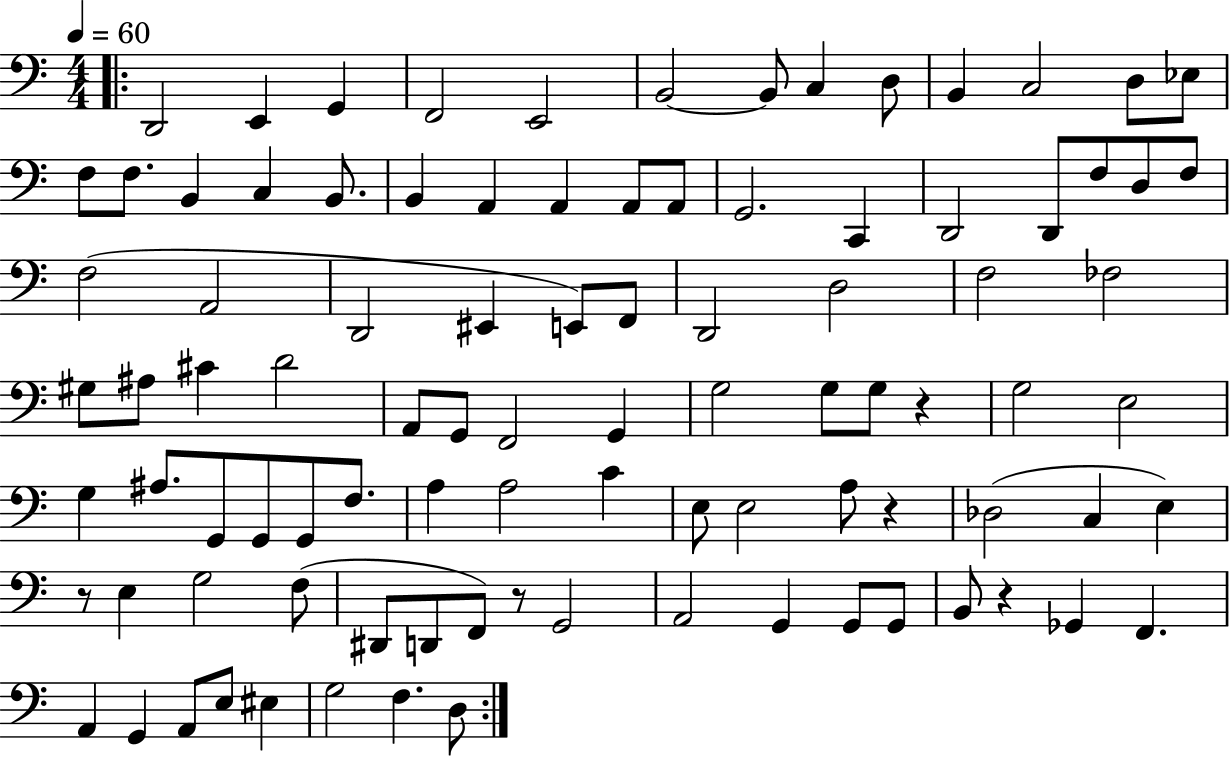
D2/h E2/q G2/q F2/h E2/h B2/h B2/e C3/q D3/e B2/q C3/h D3/e Eb3/e F3/e F3/e. B2/q C3/q B2/e. B2/q A2/q A2/q A2/e A2/e G2/h. C2/q D2/h D2/e F3/e D3/e F3/e F3/h A2/h D2/h E#2/q E2/e F2/e D2/h D3/h F3/h Fb3/h G#3/e A#3/e C#4/q D4/h A2/e G2/e F2/h G2/q G3/h G3/e G3/e R/q G3/h E3/h G3/q A#3/e. G2/e G2/e G2/e F3/e. A3/q A3/h C4/q E3/e E3/h A3/e R/q Db3/h C3/q E3/q R/e E3/q G3/h F3/e D#2/e D2/e F2/e R/e G2/h A2/h G2/q G2/e G2/e B2/e R/q Gb2/q F2/q. A2/q G2/q A2/e E3/e E#3/q G3/h F3/q. D3/e